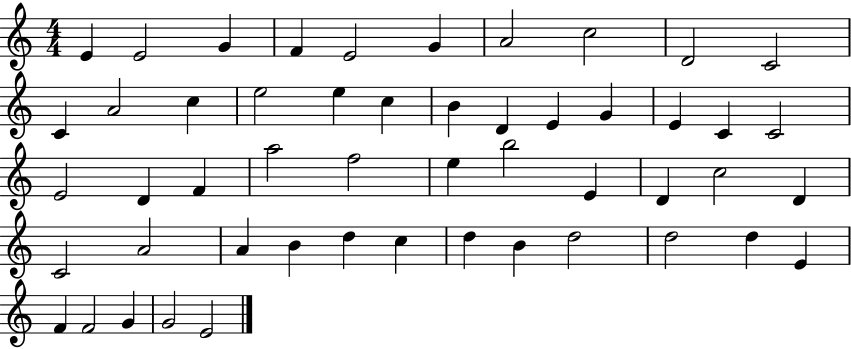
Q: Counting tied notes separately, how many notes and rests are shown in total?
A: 51